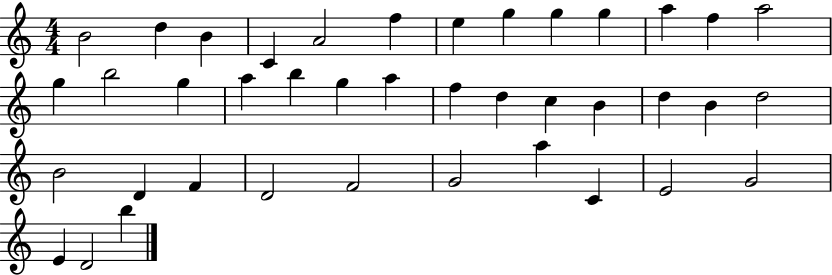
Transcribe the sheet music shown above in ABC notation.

X:1
T:
M:4/4
L:1/8
K:C
B4 d2 B2 | C2 A4 f2 | e2 g2 g2 g2 | a2 f2 a4 |
g2 b4 g2 | a2 b2 g2 a2 | f2 d2 c2 B2 | d2 B2 d4 |
B4 D2 F2 | D4 F4 | G4 a2 C2 | E4 G4 |
E2 D4 b2 |]